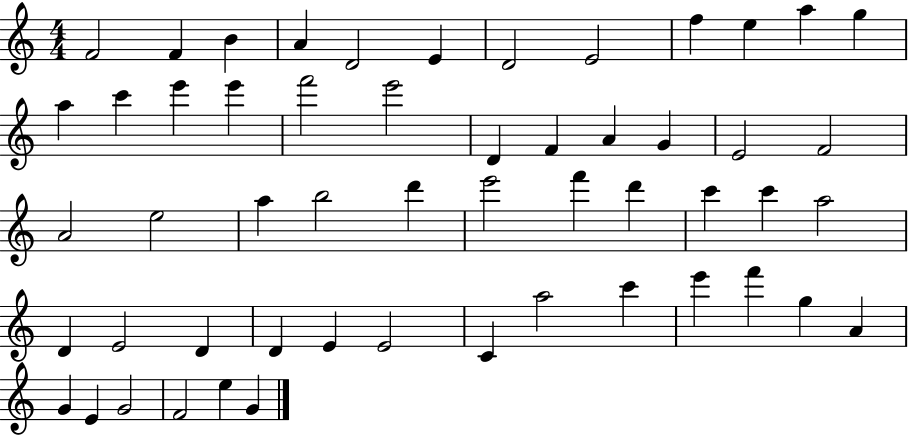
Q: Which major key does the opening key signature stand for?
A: C major